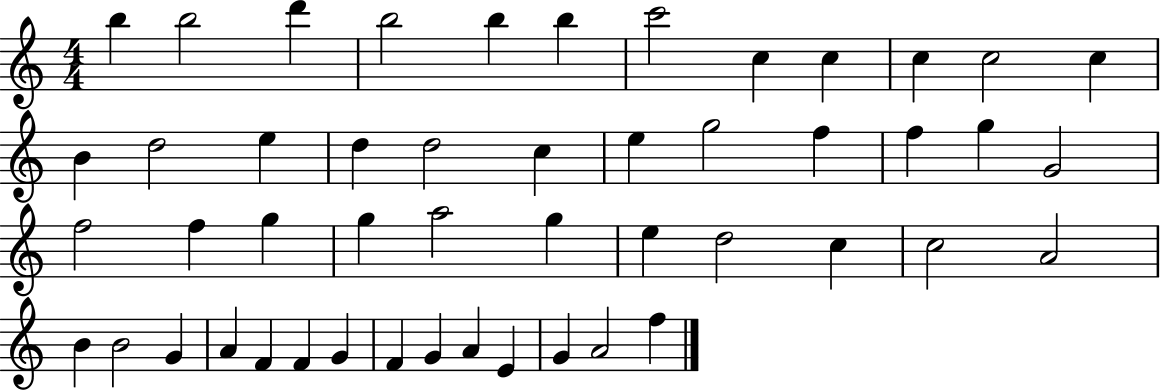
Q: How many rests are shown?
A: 0